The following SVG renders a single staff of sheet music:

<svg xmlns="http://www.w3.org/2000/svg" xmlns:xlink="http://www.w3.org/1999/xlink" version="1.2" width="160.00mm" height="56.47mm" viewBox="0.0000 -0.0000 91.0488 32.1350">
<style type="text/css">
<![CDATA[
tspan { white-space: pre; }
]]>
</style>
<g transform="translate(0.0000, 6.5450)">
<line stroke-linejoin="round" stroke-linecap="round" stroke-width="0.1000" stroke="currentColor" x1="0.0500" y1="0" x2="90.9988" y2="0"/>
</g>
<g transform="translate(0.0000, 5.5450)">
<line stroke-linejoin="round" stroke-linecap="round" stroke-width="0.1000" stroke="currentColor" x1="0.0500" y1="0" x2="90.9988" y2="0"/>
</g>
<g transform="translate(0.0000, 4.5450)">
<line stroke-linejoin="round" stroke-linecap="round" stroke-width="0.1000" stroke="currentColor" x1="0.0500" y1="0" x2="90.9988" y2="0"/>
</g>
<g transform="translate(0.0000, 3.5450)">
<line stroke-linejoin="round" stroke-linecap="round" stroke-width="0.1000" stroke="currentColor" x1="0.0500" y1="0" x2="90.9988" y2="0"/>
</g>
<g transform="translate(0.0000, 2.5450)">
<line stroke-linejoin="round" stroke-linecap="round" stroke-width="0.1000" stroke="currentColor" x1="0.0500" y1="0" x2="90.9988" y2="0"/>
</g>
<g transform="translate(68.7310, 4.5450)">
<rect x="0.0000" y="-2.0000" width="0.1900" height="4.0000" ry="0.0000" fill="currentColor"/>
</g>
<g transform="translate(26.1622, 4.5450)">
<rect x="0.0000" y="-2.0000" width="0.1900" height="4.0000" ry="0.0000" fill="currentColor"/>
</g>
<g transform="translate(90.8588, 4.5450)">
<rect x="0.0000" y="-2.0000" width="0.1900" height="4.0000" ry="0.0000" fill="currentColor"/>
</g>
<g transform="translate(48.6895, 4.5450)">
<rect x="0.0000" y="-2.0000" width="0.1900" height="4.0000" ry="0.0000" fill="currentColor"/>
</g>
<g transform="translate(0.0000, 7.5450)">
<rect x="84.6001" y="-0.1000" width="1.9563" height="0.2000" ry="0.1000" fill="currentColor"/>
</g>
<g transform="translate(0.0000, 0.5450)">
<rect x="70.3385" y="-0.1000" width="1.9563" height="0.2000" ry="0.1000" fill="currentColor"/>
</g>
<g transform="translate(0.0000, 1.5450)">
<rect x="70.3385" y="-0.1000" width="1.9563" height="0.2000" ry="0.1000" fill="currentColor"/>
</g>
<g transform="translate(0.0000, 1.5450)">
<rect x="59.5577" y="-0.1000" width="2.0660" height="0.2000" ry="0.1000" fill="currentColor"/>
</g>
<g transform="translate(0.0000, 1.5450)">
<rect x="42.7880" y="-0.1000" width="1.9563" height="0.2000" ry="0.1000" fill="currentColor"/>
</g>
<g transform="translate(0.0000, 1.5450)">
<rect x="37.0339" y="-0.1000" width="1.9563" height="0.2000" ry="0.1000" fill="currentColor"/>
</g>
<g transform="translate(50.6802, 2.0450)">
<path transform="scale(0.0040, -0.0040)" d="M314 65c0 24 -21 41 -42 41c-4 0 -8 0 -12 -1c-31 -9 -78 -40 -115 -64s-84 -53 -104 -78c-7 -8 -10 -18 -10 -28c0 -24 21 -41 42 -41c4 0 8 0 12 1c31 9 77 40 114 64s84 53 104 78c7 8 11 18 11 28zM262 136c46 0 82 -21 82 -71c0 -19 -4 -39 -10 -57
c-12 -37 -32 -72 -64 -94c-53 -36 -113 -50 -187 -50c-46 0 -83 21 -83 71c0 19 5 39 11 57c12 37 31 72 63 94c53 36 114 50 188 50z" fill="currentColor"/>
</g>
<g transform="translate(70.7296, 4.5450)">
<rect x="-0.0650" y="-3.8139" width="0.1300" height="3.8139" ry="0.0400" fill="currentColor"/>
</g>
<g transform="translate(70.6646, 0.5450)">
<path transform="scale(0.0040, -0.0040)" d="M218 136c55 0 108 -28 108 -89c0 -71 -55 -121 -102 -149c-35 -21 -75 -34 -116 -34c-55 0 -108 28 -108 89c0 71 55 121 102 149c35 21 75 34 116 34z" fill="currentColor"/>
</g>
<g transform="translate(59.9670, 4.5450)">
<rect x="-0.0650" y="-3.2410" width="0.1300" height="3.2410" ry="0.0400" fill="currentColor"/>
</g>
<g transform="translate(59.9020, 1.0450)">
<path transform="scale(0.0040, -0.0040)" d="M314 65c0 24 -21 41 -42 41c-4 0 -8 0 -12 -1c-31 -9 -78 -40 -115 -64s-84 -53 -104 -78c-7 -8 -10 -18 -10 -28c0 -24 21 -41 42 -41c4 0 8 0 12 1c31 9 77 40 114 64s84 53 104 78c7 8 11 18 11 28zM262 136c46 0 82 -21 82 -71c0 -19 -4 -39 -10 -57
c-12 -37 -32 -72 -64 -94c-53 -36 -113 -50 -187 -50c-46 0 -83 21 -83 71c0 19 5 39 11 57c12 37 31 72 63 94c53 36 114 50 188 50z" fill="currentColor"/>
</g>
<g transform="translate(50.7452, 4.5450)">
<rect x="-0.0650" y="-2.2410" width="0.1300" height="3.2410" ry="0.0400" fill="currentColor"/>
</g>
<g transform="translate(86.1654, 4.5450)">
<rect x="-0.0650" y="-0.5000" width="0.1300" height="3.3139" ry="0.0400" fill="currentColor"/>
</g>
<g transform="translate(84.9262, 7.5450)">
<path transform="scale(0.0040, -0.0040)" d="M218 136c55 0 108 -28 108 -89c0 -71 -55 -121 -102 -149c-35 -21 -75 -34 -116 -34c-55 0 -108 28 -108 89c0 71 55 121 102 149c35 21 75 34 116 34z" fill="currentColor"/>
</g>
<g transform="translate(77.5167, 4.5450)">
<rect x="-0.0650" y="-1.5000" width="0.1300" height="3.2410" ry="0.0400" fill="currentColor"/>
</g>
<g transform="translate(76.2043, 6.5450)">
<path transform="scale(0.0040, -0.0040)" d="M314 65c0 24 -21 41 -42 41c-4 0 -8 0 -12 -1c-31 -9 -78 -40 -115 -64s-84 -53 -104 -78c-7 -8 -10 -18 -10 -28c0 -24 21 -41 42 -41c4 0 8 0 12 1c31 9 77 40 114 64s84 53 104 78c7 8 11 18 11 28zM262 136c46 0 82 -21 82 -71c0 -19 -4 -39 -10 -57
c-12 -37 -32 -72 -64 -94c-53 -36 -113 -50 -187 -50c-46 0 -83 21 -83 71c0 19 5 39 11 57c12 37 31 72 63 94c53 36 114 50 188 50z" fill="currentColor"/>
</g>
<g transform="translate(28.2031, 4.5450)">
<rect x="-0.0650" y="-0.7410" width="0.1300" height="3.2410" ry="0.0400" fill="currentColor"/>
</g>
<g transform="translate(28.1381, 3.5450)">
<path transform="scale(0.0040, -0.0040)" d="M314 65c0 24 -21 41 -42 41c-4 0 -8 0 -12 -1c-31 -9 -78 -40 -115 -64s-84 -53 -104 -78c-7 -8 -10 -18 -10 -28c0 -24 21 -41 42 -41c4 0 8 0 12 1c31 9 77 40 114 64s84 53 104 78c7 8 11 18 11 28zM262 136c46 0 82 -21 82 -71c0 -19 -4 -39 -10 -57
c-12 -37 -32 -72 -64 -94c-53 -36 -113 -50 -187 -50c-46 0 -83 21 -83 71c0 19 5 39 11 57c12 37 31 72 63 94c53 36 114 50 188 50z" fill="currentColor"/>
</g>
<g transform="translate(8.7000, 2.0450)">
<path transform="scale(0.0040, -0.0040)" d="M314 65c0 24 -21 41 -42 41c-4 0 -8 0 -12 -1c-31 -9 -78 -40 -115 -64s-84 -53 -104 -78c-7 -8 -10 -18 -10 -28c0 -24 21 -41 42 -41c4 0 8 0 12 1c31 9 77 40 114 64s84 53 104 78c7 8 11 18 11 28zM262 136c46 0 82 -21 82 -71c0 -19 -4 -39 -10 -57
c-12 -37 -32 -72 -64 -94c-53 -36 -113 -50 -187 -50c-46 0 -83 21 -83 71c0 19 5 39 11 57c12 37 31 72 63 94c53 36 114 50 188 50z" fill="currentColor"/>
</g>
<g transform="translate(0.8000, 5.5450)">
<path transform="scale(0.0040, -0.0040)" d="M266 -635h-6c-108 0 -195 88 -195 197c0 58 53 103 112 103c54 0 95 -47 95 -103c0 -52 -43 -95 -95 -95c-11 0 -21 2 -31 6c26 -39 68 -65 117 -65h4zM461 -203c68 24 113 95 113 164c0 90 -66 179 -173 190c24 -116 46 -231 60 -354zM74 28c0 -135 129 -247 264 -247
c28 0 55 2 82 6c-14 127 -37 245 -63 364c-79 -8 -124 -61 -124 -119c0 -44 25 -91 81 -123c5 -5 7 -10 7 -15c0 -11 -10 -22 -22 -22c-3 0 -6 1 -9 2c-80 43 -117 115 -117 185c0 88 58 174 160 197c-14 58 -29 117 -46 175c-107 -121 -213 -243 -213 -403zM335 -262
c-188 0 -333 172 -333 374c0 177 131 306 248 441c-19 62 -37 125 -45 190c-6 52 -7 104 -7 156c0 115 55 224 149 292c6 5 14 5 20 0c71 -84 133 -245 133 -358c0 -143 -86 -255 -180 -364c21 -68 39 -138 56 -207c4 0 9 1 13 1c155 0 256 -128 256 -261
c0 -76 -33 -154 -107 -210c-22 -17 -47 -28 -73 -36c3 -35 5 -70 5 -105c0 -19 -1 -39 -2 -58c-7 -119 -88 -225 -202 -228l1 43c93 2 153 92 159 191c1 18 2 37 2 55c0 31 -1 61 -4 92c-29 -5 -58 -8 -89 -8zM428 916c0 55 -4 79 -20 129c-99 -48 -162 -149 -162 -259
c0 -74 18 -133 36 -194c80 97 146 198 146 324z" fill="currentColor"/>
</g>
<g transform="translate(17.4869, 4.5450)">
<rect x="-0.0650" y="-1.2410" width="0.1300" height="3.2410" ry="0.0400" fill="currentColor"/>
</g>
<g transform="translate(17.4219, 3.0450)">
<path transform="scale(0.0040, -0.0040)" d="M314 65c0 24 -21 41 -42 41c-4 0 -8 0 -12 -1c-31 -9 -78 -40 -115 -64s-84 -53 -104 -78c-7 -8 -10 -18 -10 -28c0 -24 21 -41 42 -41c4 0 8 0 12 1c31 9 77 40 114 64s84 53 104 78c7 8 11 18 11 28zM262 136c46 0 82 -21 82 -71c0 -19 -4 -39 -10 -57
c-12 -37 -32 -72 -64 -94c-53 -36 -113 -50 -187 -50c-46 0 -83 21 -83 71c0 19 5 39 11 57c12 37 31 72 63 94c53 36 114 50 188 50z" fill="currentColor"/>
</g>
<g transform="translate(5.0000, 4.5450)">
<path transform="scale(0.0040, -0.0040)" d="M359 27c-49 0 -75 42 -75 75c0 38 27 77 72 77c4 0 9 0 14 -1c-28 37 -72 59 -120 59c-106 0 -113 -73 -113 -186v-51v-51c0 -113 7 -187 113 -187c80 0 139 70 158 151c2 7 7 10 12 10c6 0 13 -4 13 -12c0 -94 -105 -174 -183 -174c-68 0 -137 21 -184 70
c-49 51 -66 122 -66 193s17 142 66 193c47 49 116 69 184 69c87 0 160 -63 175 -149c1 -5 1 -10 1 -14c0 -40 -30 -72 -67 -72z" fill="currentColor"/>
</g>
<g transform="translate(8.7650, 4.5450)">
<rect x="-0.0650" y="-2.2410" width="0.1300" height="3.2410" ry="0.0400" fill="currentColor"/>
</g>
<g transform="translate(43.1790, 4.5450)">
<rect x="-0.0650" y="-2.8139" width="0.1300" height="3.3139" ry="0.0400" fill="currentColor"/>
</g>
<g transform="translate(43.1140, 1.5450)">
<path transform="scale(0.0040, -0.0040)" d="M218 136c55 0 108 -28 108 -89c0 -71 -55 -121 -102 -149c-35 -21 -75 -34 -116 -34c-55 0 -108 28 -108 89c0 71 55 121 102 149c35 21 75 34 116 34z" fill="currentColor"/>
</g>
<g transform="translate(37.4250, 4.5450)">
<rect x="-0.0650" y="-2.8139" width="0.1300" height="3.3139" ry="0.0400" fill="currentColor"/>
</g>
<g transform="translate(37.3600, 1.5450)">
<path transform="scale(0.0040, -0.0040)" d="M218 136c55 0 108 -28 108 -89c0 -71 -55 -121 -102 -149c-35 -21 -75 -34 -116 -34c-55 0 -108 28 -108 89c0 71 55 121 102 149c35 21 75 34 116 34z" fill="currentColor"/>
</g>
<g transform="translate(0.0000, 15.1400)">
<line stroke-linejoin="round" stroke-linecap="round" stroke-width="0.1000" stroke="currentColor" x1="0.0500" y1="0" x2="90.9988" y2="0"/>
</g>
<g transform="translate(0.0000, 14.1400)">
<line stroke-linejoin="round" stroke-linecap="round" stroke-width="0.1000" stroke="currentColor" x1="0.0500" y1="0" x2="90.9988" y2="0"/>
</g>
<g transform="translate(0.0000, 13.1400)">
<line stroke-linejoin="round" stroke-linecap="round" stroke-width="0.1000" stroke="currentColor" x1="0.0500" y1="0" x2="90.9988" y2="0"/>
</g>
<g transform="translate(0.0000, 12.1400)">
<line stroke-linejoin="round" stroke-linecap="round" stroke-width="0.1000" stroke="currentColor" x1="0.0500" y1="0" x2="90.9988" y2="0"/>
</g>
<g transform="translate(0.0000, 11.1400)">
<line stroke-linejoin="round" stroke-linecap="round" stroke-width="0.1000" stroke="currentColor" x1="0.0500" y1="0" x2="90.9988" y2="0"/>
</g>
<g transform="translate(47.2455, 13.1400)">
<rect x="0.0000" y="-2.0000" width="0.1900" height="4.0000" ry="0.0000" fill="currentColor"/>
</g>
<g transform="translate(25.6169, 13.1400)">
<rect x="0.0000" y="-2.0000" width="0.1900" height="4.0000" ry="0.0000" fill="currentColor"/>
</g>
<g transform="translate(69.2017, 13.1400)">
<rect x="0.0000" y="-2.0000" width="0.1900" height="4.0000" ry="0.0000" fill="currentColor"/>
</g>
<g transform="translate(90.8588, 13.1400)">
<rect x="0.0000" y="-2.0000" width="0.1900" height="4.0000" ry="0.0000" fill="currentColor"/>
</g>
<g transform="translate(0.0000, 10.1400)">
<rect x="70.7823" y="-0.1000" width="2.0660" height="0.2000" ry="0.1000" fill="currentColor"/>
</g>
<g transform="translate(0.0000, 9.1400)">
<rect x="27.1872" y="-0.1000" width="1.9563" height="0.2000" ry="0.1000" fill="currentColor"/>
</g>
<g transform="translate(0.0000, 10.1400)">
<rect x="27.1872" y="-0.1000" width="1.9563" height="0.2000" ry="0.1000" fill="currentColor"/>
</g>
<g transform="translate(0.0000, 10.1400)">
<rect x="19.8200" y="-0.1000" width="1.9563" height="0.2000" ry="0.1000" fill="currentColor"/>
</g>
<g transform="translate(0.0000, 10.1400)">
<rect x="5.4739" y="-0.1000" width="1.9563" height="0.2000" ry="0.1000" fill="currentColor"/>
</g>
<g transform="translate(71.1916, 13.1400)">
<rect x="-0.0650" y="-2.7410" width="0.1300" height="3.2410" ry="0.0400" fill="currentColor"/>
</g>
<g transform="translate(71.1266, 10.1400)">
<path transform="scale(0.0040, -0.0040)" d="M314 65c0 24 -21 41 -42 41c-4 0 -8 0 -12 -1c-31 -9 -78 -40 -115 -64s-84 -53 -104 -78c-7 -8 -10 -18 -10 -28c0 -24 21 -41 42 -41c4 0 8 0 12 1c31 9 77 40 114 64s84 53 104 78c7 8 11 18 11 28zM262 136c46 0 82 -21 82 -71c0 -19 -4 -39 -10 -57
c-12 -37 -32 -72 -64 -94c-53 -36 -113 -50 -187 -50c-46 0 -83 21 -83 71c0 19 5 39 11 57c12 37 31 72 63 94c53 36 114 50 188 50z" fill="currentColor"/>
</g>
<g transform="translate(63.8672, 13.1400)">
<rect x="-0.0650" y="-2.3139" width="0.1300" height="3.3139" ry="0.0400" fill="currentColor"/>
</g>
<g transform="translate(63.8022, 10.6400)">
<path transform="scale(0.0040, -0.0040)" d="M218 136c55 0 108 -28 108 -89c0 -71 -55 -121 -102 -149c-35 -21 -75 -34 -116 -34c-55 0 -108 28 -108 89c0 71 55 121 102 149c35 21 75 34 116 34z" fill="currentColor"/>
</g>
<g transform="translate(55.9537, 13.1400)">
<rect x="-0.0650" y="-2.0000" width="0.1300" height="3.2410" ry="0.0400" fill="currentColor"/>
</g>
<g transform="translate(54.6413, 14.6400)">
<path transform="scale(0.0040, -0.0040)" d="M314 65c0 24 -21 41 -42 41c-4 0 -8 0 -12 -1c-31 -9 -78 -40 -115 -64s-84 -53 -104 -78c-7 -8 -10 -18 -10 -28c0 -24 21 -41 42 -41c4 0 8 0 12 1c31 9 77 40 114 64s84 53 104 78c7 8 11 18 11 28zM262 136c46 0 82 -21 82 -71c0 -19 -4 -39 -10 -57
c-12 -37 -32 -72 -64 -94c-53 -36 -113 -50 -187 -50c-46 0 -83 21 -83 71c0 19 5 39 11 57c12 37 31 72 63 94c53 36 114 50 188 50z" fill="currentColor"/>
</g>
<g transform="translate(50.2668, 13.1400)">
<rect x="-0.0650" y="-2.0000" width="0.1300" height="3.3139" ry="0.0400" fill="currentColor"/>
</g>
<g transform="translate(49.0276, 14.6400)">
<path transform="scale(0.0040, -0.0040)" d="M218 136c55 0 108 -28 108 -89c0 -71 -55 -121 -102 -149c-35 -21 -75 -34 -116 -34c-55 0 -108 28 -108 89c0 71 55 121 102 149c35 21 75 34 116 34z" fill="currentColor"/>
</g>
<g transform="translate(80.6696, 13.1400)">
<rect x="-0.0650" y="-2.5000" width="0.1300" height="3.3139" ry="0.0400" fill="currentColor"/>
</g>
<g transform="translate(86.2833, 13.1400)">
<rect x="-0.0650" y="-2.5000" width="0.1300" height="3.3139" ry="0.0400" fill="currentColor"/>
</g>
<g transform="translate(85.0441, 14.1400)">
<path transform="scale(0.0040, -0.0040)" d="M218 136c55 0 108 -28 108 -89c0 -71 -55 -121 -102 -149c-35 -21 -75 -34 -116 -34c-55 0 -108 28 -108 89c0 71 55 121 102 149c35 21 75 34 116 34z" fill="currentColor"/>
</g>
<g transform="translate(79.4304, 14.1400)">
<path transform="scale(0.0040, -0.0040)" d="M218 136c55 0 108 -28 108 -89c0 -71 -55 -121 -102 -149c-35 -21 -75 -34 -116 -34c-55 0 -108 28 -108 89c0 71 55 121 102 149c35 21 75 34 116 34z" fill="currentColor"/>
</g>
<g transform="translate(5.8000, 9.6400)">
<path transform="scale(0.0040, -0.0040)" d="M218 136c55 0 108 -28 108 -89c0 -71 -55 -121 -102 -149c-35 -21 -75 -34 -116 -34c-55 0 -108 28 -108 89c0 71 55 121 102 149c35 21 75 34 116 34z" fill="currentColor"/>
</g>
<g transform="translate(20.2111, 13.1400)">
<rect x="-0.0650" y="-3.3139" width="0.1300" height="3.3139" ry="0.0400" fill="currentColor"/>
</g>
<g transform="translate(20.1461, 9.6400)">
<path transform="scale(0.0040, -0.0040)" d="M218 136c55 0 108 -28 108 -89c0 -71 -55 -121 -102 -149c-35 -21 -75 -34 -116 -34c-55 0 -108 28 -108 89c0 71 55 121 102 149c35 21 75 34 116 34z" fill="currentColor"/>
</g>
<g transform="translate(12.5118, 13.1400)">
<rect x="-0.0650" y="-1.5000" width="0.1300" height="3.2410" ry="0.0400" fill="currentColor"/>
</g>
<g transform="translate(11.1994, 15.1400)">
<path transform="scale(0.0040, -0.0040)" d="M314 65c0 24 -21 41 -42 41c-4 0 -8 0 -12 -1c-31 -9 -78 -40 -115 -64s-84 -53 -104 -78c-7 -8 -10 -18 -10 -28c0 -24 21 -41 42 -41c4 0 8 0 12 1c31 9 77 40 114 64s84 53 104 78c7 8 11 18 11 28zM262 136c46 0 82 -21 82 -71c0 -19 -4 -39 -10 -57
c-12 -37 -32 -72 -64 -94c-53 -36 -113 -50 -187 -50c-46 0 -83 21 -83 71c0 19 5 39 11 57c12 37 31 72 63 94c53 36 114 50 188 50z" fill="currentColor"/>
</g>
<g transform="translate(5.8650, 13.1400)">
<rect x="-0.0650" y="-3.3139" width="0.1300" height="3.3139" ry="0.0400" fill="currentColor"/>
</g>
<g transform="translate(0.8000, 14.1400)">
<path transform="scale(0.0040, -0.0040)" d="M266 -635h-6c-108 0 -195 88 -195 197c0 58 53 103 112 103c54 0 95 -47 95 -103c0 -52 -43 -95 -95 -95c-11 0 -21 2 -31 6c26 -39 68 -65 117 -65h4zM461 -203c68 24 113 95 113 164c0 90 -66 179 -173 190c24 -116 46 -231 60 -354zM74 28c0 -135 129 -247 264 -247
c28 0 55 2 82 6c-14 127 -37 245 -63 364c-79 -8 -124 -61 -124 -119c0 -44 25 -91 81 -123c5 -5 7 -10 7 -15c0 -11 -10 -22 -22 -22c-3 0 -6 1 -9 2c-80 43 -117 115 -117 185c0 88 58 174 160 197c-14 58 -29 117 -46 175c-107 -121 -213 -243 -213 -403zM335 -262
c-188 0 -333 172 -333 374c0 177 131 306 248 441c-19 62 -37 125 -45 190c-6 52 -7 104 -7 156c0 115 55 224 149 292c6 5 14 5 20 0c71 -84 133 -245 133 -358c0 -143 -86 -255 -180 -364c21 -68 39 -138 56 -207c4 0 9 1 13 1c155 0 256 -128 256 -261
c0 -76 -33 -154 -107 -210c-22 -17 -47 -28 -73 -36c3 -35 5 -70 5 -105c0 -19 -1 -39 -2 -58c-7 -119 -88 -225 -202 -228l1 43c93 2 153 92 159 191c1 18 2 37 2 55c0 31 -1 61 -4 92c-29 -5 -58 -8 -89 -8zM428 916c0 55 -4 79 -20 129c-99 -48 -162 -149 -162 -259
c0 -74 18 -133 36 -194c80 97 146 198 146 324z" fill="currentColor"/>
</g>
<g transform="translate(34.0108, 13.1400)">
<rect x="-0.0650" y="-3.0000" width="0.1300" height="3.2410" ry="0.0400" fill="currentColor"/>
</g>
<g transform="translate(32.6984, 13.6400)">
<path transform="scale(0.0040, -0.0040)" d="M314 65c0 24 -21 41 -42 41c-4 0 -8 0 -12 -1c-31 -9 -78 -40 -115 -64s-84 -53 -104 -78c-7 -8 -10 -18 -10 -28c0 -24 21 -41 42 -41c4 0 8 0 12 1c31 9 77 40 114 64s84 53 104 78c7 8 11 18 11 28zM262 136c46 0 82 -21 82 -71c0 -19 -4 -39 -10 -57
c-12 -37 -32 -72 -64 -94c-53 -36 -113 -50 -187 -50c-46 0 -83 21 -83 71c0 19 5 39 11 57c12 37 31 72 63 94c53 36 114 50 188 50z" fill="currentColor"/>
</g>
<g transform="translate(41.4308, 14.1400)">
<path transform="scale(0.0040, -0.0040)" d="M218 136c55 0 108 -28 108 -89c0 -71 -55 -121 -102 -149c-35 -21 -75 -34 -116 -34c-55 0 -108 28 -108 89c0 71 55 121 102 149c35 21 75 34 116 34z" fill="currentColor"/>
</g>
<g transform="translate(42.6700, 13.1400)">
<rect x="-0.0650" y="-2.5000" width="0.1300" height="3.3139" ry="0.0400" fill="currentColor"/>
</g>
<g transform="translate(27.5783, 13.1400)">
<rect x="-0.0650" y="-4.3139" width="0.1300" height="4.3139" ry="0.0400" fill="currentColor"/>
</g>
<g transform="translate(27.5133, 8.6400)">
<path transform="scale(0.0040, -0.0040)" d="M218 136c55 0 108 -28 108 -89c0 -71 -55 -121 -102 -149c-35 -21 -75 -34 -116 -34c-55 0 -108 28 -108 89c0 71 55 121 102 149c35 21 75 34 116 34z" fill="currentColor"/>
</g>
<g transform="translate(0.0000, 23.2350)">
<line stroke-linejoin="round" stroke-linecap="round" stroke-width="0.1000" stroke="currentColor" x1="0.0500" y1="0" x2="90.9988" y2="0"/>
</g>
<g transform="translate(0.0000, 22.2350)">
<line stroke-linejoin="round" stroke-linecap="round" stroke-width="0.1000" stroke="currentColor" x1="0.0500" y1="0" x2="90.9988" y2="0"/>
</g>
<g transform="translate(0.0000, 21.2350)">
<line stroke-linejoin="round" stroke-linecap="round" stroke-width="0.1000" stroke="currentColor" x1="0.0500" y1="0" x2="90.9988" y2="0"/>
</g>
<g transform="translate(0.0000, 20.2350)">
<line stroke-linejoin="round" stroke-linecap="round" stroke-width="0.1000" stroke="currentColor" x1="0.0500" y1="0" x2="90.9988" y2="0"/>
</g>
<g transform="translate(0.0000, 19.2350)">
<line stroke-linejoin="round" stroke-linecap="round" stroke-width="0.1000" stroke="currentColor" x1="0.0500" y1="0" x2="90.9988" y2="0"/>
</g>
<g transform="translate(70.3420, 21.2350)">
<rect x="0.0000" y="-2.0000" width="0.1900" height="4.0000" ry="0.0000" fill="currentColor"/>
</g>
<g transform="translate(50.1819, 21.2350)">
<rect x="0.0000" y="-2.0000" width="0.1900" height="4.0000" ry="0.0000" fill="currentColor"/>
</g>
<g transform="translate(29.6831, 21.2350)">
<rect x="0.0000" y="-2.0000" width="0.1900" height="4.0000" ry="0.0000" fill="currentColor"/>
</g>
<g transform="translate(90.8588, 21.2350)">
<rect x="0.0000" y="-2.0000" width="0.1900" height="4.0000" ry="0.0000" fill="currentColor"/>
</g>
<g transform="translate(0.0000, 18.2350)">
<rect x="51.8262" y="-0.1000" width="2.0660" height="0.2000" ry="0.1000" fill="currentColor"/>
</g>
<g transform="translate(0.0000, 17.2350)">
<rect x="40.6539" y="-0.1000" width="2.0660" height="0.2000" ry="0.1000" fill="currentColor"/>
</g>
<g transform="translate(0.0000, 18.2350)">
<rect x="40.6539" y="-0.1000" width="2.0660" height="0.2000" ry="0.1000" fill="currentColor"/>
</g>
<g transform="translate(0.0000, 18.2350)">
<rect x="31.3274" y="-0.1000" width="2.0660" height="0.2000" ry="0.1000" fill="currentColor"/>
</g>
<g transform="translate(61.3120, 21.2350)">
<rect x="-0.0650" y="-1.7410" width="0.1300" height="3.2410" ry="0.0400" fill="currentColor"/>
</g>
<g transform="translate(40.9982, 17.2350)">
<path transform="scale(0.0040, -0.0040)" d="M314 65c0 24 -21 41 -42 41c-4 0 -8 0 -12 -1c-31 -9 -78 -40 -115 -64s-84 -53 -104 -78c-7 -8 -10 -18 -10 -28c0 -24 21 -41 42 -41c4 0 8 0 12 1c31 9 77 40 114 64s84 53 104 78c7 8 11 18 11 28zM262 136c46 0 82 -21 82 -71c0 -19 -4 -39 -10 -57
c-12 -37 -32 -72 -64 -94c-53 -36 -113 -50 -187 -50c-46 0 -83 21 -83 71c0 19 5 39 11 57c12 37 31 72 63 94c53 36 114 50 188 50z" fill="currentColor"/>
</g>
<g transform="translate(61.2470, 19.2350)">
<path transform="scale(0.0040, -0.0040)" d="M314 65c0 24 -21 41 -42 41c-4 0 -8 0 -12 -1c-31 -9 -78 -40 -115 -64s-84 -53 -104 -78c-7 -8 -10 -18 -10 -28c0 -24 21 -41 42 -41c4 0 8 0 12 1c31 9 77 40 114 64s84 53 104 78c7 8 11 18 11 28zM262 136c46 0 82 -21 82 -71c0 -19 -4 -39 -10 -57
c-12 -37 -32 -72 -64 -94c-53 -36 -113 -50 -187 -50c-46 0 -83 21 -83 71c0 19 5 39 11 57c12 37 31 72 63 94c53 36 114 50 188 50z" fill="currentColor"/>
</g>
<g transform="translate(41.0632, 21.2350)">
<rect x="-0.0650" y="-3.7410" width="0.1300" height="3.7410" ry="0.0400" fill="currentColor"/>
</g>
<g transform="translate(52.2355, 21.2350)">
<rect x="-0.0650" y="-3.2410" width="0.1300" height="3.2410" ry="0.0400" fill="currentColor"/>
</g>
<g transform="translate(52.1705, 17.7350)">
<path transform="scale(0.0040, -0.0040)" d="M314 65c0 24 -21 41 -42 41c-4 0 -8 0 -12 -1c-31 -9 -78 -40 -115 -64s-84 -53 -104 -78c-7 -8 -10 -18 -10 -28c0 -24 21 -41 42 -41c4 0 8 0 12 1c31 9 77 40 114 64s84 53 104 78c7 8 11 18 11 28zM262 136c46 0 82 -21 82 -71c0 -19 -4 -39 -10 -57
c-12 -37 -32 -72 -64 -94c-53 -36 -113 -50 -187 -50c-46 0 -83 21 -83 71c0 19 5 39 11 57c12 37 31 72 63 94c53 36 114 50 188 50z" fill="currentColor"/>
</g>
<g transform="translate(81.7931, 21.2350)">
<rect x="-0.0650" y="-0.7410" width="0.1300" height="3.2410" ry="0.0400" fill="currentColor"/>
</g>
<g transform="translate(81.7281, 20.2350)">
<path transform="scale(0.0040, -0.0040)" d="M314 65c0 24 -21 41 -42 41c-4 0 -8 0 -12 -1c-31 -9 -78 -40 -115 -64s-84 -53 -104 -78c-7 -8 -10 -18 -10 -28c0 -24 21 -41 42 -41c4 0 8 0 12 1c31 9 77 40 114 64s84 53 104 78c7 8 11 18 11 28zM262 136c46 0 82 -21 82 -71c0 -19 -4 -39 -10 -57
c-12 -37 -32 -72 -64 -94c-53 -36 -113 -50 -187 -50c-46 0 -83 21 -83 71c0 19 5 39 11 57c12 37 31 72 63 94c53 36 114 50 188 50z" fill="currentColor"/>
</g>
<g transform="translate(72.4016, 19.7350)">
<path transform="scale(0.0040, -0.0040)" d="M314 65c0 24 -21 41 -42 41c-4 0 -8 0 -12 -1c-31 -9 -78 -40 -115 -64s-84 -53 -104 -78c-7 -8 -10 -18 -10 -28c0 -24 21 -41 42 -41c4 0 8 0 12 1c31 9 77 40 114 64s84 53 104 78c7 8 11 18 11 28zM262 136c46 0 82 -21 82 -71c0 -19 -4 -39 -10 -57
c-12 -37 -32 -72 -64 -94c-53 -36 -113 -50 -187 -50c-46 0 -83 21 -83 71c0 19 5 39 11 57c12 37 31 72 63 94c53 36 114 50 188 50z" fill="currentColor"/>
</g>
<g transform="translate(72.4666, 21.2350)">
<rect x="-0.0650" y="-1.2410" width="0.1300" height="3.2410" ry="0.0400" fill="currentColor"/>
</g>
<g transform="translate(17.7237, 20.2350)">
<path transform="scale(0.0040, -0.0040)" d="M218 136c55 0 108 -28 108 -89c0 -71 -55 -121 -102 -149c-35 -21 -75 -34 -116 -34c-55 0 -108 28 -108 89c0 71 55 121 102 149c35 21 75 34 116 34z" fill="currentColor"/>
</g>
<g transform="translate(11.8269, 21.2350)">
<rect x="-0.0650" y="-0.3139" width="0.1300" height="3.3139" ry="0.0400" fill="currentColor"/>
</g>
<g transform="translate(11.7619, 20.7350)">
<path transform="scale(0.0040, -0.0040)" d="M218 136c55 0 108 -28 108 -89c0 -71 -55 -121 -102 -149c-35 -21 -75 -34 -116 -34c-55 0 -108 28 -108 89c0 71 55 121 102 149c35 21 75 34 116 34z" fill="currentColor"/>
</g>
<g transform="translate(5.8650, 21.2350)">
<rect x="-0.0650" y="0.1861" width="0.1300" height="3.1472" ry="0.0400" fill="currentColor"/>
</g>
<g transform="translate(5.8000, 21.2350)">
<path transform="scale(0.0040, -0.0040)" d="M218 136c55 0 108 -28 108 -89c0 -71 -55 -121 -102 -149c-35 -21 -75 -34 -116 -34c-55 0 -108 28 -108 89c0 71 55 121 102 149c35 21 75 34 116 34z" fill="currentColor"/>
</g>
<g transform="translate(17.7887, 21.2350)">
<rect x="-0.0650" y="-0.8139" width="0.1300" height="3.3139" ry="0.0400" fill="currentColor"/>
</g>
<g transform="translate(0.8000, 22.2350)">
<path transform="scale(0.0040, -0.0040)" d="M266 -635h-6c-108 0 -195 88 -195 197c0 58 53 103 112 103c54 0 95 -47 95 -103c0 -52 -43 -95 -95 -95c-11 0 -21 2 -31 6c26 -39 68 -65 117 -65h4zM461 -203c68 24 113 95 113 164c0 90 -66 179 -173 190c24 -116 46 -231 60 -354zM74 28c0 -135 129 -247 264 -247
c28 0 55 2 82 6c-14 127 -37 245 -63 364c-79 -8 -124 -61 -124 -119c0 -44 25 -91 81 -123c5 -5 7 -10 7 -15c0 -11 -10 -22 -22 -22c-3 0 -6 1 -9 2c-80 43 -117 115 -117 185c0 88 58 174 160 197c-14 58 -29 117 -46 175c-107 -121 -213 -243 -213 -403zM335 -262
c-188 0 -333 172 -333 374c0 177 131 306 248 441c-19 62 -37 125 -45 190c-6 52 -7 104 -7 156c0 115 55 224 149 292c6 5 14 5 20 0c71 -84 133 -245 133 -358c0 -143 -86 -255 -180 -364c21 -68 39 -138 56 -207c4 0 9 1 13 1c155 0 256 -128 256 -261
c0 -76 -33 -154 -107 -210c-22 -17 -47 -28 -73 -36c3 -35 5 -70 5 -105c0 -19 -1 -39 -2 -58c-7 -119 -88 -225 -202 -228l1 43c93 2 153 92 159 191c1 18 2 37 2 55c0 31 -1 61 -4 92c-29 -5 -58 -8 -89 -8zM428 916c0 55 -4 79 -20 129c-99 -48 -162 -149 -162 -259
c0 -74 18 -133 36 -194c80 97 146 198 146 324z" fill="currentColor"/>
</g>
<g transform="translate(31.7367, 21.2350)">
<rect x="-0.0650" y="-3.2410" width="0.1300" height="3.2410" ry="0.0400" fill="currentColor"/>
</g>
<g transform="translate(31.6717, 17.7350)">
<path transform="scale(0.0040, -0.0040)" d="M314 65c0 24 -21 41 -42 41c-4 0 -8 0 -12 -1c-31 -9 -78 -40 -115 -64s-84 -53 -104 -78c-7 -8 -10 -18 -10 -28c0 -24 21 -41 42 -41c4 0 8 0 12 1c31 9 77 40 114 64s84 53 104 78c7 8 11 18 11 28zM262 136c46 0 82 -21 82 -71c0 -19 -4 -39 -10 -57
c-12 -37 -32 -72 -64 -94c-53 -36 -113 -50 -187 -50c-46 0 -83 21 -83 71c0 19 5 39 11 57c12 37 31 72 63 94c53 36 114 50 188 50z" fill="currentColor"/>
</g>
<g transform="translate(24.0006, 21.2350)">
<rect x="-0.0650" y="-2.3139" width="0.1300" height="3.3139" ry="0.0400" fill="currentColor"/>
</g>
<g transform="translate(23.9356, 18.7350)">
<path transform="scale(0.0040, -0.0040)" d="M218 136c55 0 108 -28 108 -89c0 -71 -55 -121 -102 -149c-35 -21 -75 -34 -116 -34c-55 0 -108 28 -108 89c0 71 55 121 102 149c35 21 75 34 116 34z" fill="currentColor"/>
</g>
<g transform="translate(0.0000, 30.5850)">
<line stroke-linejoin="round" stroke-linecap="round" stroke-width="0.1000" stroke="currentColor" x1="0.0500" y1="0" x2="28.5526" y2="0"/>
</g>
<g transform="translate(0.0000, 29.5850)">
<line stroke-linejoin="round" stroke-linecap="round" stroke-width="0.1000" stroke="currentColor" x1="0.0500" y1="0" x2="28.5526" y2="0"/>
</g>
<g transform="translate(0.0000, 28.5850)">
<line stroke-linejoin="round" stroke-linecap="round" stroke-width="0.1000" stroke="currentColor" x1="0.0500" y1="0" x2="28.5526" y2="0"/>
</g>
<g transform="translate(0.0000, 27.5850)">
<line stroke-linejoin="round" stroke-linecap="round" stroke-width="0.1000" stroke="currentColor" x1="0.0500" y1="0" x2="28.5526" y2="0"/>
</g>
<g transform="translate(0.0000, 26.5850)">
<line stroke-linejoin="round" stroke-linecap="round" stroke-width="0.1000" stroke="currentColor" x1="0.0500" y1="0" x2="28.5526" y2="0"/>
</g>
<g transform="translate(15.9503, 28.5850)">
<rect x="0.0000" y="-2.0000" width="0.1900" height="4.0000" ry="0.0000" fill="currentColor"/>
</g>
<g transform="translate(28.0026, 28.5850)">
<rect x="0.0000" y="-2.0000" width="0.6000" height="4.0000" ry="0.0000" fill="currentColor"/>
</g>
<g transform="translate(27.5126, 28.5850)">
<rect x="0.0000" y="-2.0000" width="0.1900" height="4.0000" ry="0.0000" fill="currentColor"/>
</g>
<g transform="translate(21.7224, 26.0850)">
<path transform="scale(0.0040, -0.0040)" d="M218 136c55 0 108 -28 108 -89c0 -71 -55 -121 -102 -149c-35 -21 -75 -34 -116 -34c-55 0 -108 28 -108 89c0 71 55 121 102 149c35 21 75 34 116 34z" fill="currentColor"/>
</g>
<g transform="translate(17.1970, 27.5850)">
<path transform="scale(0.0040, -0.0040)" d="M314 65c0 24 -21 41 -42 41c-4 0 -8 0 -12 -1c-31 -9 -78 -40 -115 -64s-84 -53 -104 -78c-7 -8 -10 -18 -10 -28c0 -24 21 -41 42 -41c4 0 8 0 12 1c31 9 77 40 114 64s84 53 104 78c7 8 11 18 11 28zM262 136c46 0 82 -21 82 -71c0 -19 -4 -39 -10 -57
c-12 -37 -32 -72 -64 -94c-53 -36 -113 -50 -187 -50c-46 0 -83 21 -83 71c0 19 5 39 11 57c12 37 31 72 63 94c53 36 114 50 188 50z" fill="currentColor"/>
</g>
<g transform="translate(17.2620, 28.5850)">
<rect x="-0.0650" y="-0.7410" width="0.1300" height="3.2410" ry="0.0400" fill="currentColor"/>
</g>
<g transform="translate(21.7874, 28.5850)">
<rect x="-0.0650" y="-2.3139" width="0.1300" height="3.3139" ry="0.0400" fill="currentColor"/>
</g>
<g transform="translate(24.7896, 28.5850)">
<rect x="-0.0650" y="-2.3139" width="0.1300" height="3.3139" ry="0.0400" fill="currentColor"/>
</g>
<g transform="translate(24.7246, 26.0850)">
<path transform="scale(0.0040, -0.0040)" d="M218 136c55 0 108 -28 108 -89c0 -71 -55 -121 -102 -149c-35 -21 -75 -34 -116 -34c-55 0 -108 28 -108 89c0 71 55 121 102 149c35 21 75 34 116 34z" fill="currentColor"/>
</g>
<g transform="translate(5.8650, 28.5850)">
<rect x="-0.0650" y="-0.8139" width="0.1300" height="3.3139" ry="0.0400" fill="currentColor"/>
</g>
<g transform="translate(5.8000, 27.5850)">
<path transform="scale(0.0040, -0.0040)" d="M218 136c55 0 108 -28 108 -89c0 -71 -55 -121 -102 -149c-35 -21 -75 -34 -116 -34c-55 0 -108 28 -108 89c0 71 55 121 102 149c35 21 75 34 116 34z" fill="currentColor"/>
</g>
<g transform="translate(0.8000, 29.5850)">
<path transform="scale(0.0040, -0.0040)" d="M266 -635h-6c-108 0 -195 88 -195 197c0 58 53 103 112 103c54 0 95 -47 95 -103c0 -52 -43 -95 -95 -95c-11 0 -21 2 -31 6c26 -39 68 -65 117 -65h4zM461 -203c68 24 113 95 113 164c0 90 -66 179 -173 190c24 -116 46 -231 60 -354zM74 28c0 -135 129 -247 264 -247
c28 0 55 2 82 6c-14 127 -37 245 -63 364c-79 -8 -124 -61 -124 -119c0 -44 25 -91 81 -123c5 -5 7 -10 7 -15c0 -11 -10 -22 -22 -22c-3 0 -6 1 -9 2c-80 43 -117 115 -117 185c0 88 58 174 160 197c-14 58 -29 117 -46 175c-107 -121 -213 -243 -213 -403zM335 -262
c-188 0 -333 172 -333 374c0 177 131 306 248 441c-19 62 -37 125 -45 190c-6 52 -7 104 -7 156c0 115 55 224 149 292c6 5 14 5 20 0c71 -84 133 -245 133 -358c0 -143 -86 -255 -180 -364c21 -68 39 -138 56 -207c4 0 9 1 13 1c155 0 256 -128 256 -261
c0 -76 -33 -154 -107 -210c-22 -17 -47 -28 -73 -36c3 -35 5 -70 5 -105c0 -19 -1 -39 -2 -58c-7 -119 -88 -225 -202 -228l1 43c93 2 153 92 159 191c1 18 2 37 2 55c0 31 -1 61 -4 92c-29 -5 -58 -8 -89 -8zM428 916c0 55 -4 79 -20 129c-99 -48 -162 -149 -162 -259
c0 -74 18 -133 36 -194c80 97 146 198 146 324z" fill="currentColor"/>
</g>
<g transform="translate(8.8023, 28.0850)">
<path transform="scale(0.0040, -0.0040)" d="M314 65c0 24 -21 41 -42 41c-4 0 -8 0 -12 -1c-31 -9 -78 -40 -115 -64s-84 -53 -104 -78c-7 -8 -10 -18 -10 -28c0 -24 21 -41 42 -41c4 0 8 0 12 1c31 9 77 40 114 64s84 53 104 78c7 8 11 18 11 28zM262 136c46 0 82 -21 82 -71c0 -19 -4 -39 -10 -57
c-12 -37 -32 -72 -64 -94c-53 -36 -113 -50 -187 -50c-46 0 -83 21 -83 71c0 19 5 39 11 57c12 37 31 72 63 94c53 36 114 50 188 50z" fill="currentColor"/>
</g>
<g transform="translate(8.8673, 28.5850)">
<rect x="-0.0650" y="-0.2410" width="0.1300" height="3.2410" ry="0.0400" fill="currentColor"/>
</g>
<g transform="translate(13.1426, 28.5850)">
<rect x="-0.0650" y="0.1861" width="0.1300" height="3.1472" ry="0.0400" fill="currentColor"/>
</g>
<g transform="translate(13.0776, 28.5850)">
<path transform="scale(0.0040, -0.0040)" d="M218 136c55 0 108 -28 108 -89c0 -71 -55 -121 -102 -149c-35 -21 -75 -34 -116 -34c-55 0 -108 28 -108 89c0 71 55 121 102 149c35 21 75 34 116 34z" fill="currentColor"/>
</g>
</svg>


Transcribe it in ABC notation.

X:1
T:
M:C
L:1/8
K:C
g4 e4 | d4 a2 a2 | g4 b4 | c'2 E4 C2 |
b2 E4 b2 | d'2 A4 G2 | F2 F4 g2 | a4 G2 G2 |
B2 c2 d2 g2 | b4 c'4 | b4 f4 | e4 d4 |
d2 c4 B2 | d4 g2 g2 |]